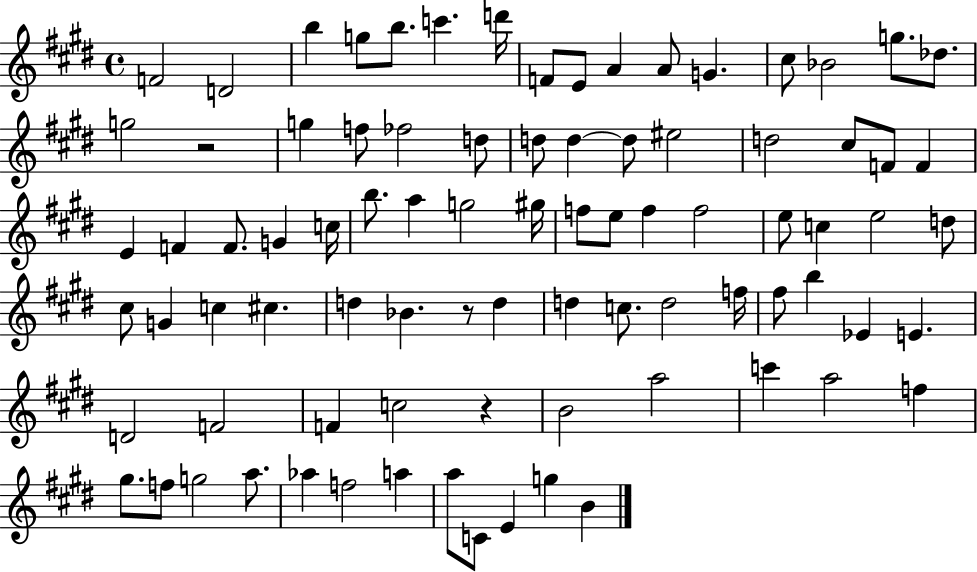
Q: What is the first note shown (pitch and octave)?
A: F4